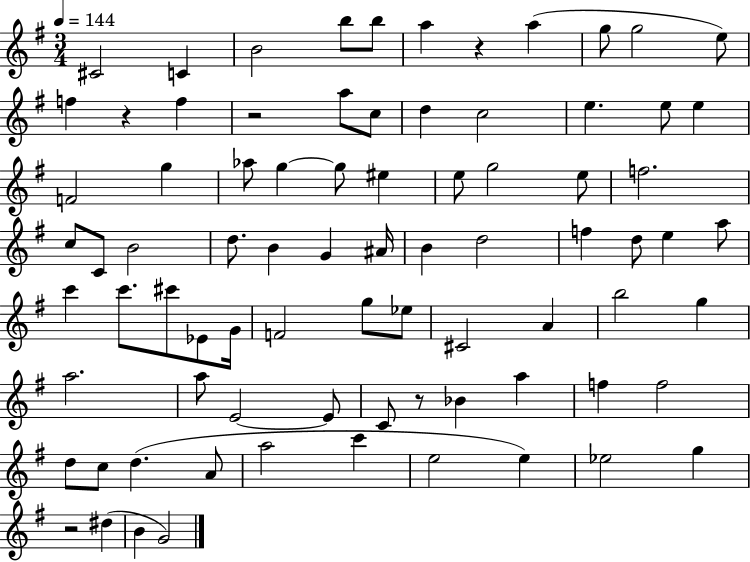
X:1
T:
M:3/4
L:1/8
Q:1/4=144
K:G
^C4 =C2 | B4 b b | a2 z2 (a2 | g g4 e) |
=f2 z2 =f2 | z4 a c | d2 c4 | e3 e e2 |
=F4 g2 | _a g2- g ^e2 | e g4 e | =f6 |
c C B4 | d3/2 B2 G2 ^A/2 | B2 d4 | =f2 d e2 a |
c'2 c'3/2 ^c' _E G/2 | =F4 g _e | ^C4 A2 | b4 g2 |
a6 | a E4- E | C z _B2 a2 | =f2 =f4 |
d c (d3 A | a4 c'2 | e4 e2) | _e4 g2 |
z4 (^d2 | B2 G4) |]